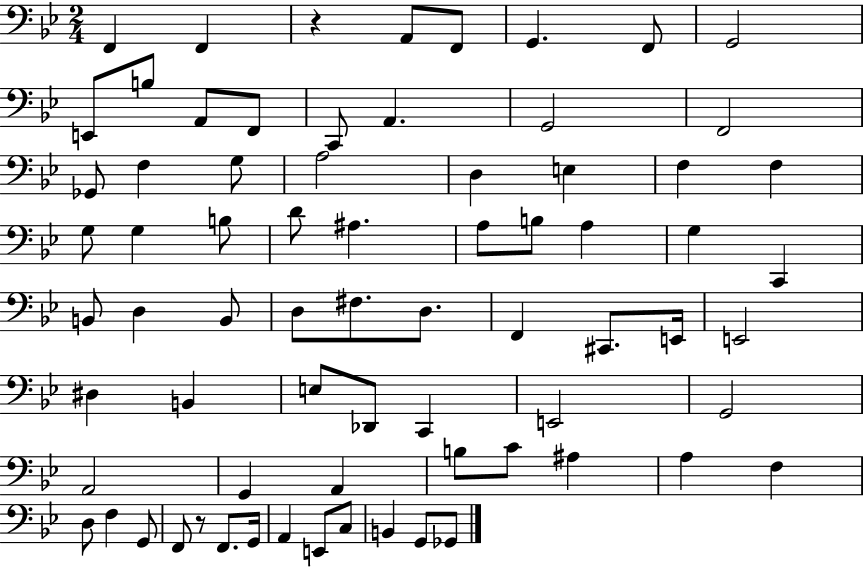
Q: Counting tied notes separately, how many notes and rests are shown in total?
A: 72